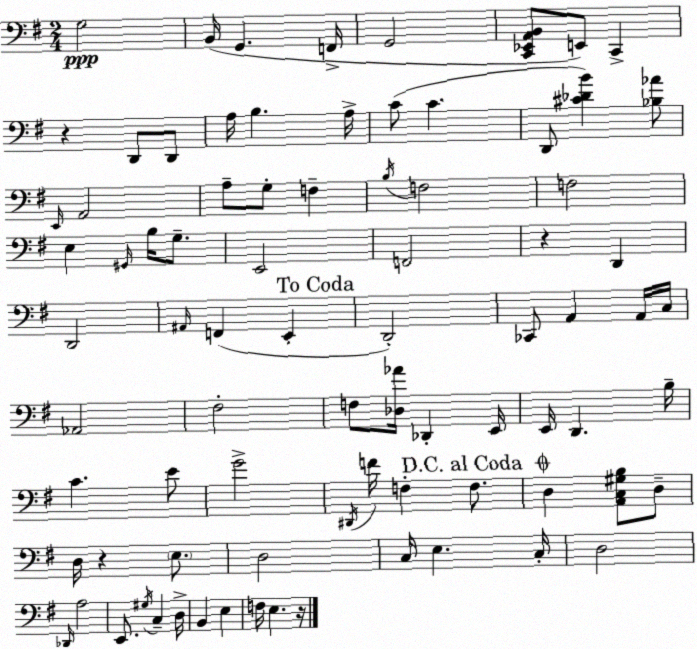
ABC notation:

X:1
T:
M:2/4
L:1/8
K:G clef=bass
!ppp!G,4 | (B,,/2 G,,3 !accent!=F,,/2 | G,,4 | [C,,_E,,A,,B,,] =E,,) !accent!C,,2 |
z2 D,, D,, | A,/2 B,3 !accent!A,/2 | (C C3 | D,, [^C_DB]2) [_B,_A] |
{E,,/2} A,,4 | !tenuto!A, .G, !tenuto!=F,2 | {/B,/2} =F,4 | =F,4 |
E,2 {^G,,/2} B,/2 !tenuto!=G,3/2 | E,,4 | =F,,4 | z2 D,,2 |
D,,4 | {^A,,/2} (=F,,2 .E,,2 "^To Coda"| .D,,4) | _C,, A,,2 A,,/2 =C,/2 |
_A,,4 | .F,4 | =F, [_D,_A]/2 ._D,,2 E,,/2 | E,,/2 D,,3 !tenuto!B,/2 |
C3 E | !accent!G4 | {/^D,,/2} =F/2 .=F,2 =F,3/2 "^D.C. al Coda"| !coda!D,2 [A,,C,^G,B,] !tenuto!D, |
D,/2 z2 E,3/2 | D,4 | C,/2 E,3 .C,/2 | D,4 |
{_D,,/2} A,4 | E,,3/2 {/^G,/2} !tenuto!C,2 !accent!D,/2 | B,,2 E,2 | =F,/2 E,3 z/2 |]